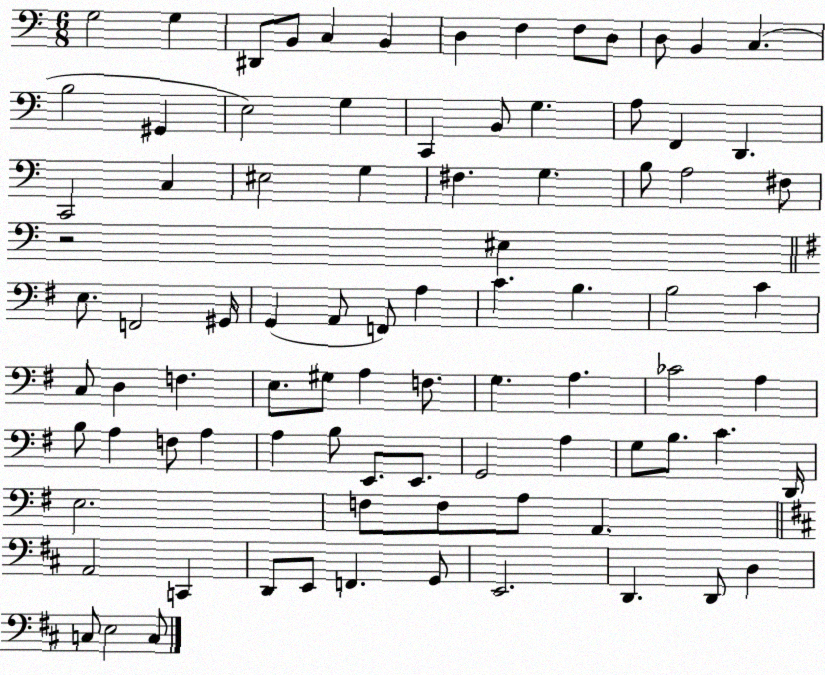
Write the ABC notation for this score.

X:1
T:
M:6/8
L:1/8
K:C clef=bass
G,4 G,2 | ^D,, B,, C,2 B,,2 | D,2 F,2 F, D, | D, B,,2 (C,3 |
B,4 ^G,,2 | E,4) G,2 | C,,2 B,, G,3 | A, F,,2 D,,3 |
C,,4 C,2 | ^E,4 G,2 | ^F,3 G,3 | B, A,4 ^F, |
z4 ^E,2 ||
K:G clef=bass
E,3/2 =F,,4 ^G,,/2 | (G,,2 A,, =F,,) A,2 | C3 B,3 | B,4 C2 |
C, D,2 =F,3 | E,3/2 ^G, A,2 =F,3/2 | G,3 A,3 | _C4 A,2 |
B, A,2 =F, A,2 | A,2 B, E,,3/2 E,,3/2 | G,,4 A,2 | G, B,3/2 C3 D,,/2 |
E,6 | =F, =F, A, A,,3 ||
K:D clef=bass
A,,4 =C,,2 | D,, E,, =F,,3 G,, | E,,6 | D,,3 D,, D,2 |
=C, E,4 =C, |]